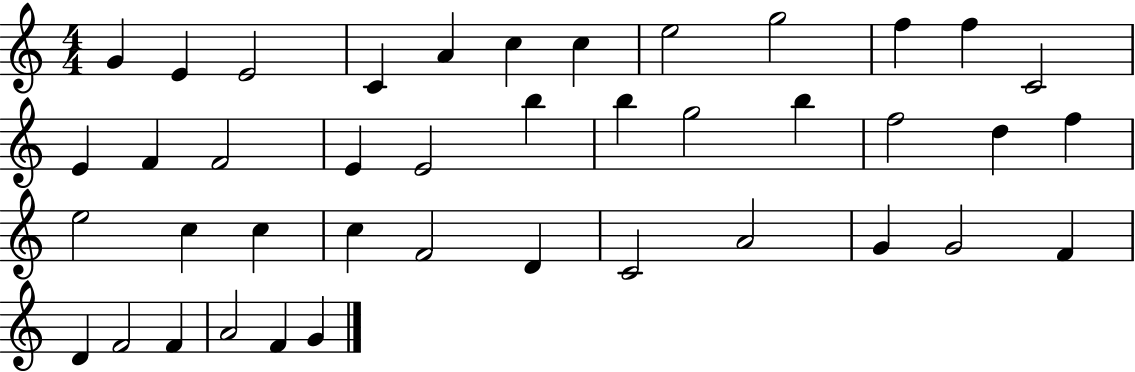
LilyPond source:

{
  \clef treble
  \numericTimeSignature
  \time 4/4
  \key c \major
  g'4 e'4 e'2 | c'4 a'4 c''4 c''4 | e''2 g''2 | f''4 f''4 c'2 | \break e'4 f'4 f'2 | e'4 e'2 b''4 | b''4 g''2 b''4 | f''2 d''4 f''4 | \break e''2 c''4 c''4 | c''4 f'2 d'4 | c'2 a'2 | g'4 g'2 f'4 | \break d'4 f'2 f'4 | a'2 f'4 g'4 | \bar "|."
}